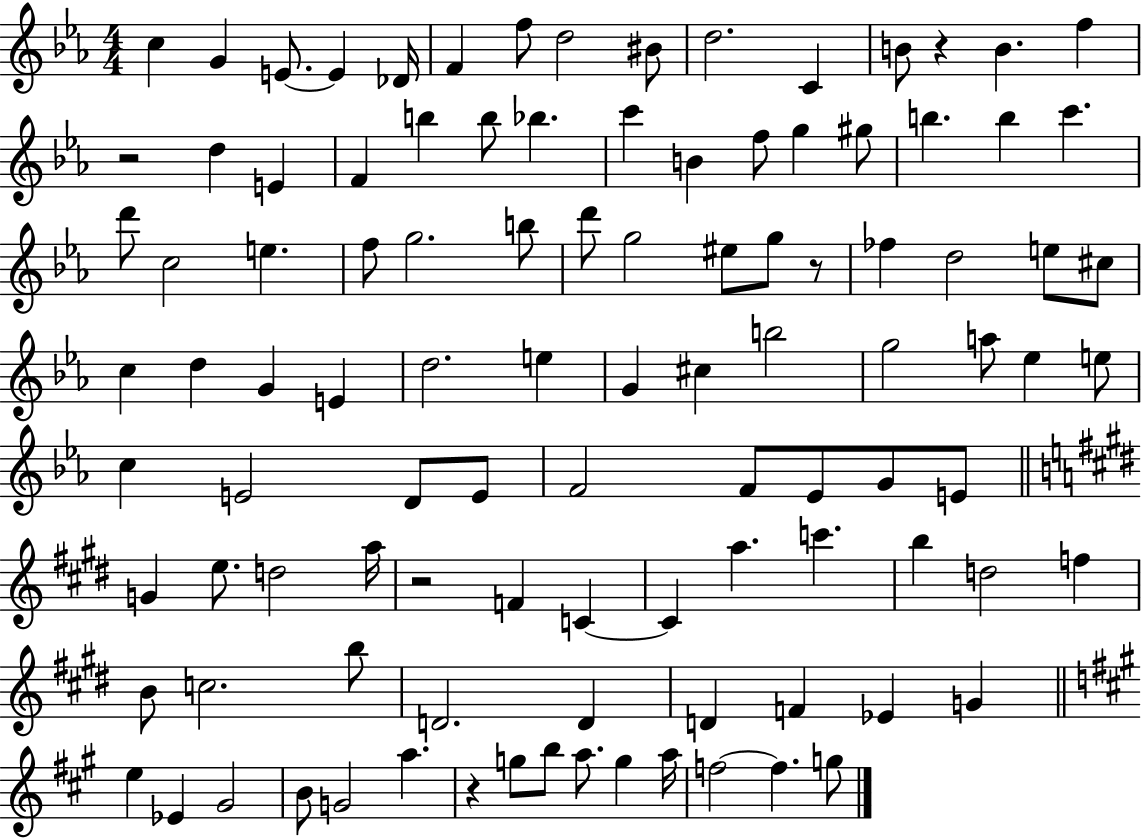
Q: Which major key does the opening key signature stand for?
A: Eb major